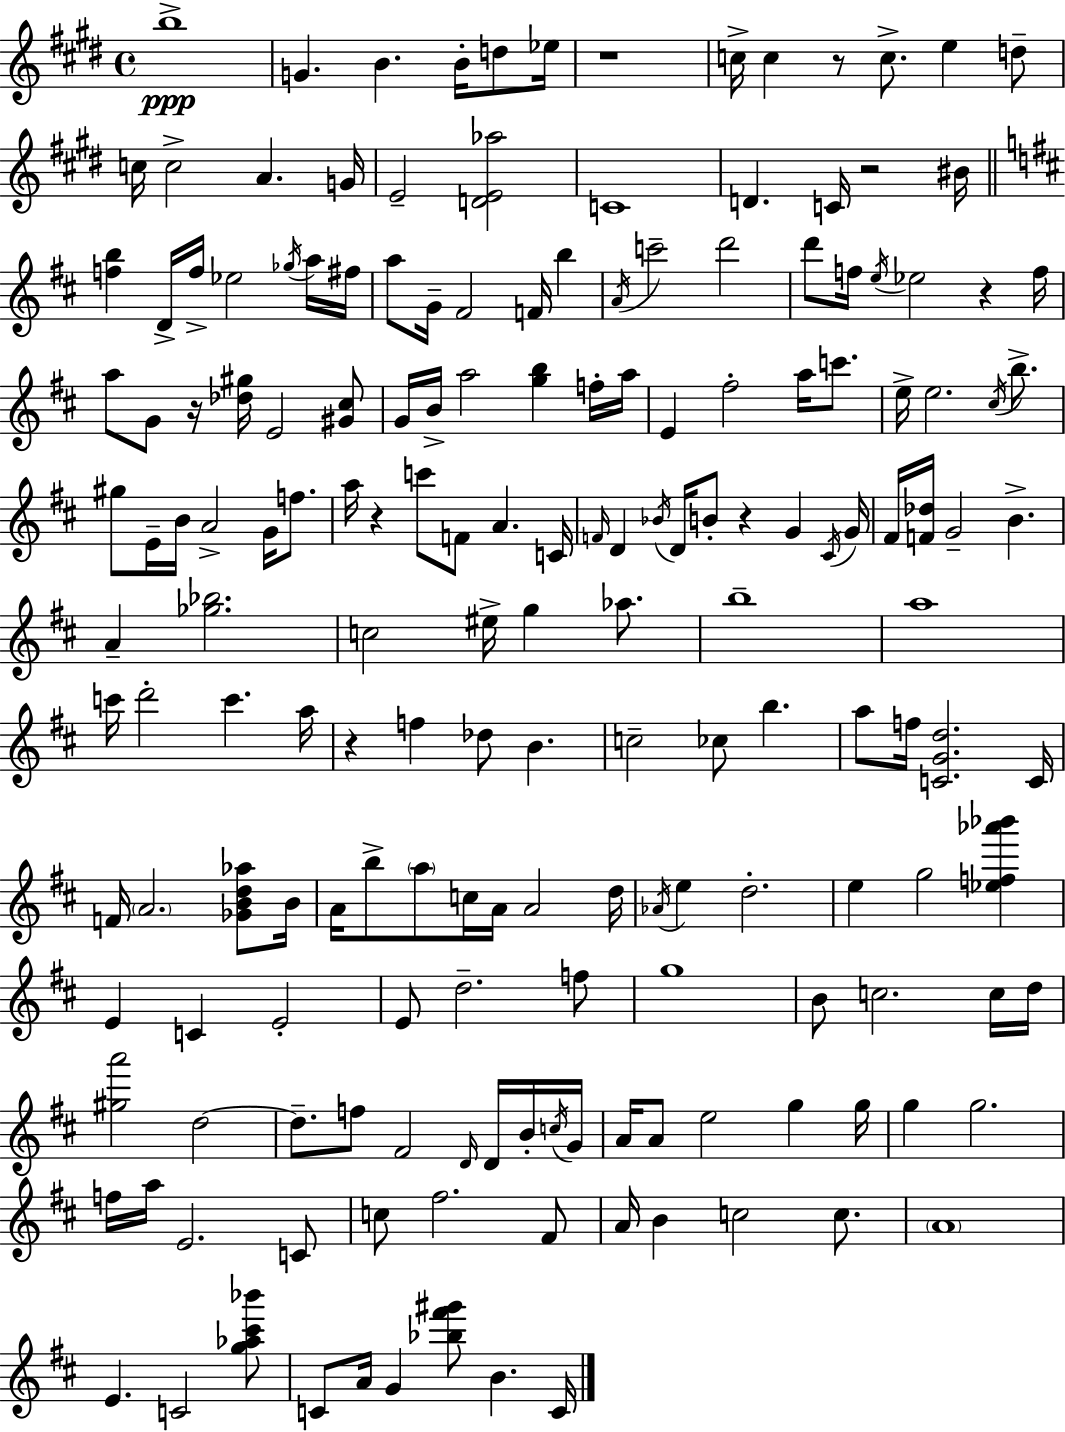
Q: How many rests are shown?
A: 8